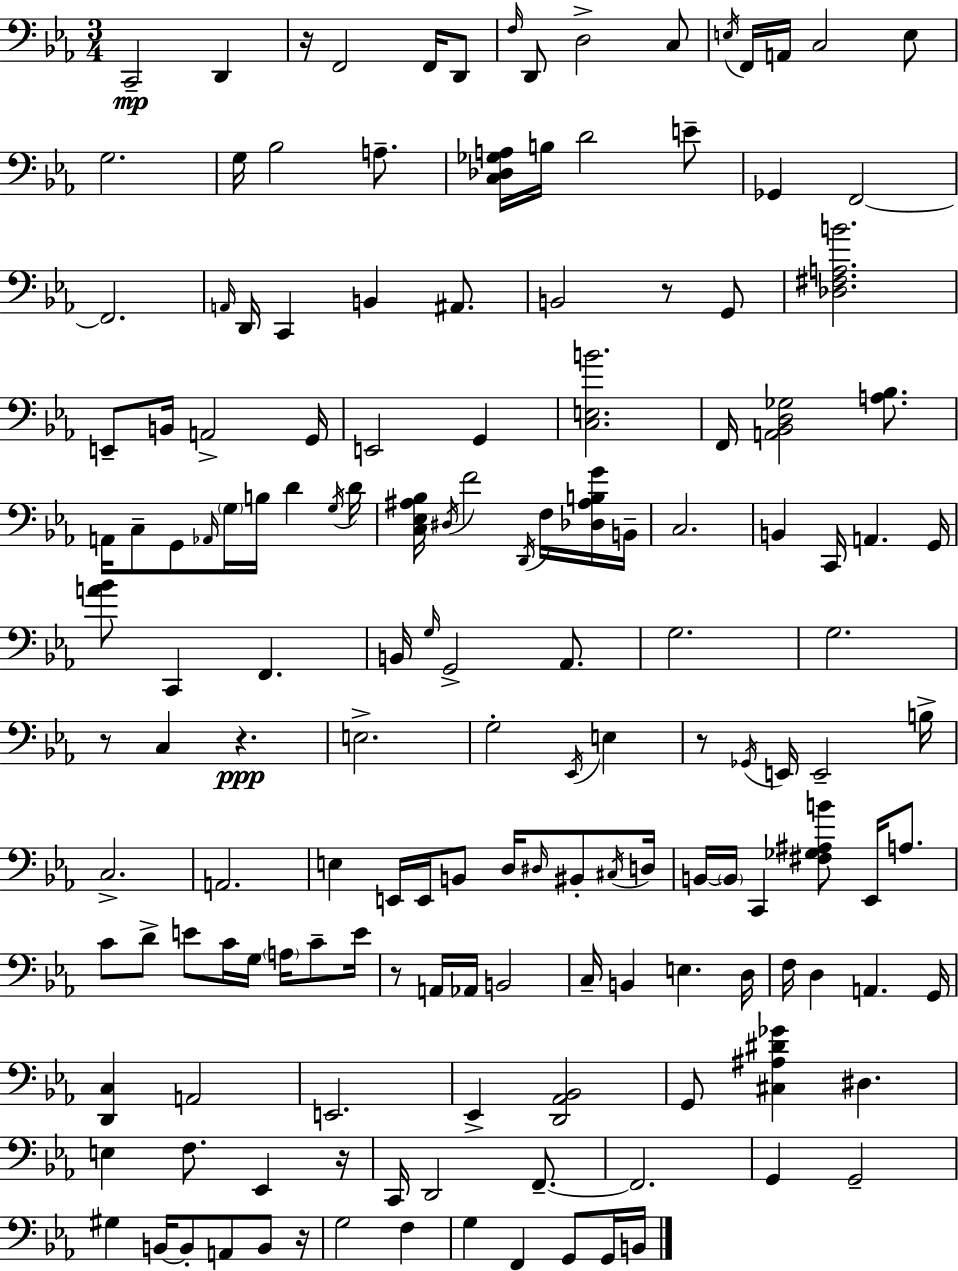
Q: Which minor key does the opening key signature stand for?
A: C minor